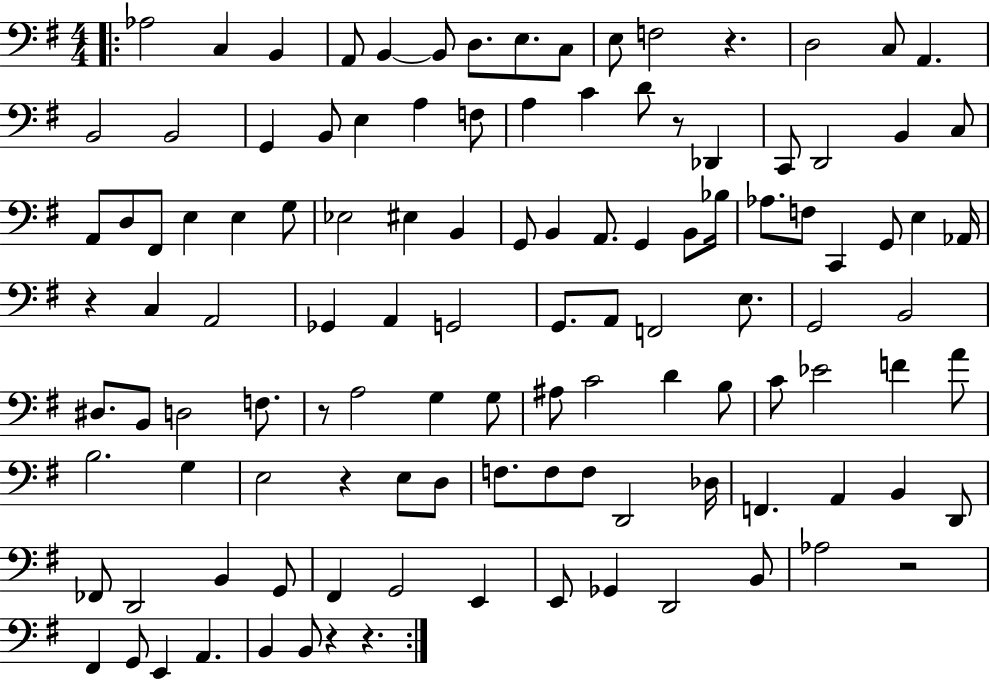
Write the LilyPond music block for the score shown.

{
  \clef bass
  \numericTimeSignature
  \time 4/4
  \key g \major
  \repeat volta 2 { \bar ".|:" aes2 c4 b,4 | a,8 b,4~ b,8 d8. e8. c8 | e8 f2 r4. | d2 c8 a,4. | \break b,2 b,2 | g,4 b,8 e4 a4 f8 | a4 c'4 d'8 r8 des,4 | c,8 d,2 b,4 c8 | \break a,8 d8 fis,8 e4 e4 g8 | ees2 eis4 b,4 | g,8 b,4 a,8. g,4 b,8 bes16 | aes8. f8 c,4 g,8 e4 aes,16 | \break r4 c4 a,2 | ges,4 a,4 g,2 | g,8. a,8 f,2 e8. | g,2 b,2 | \break dis8. b,8 d2 f8. | r8 a2 g4 g8 | ais8 c'2 d'4 b8 | c'8 ees'2 f'4 a'8 | \break b2. g4 | e2 r4 e8 d8 | f8. f8 f8 d,2 des16 | f,4. a,4 b,4 d,8 | \break fes,8 d,2 b,4 g,8 | fis,4 g,2 e,4 | e,8 ges,4 d,2 b,8 | aes2 r2 | \break fis,4 g,8 e,4 a,4. | b,4 b,8 r4 r4. | }
}